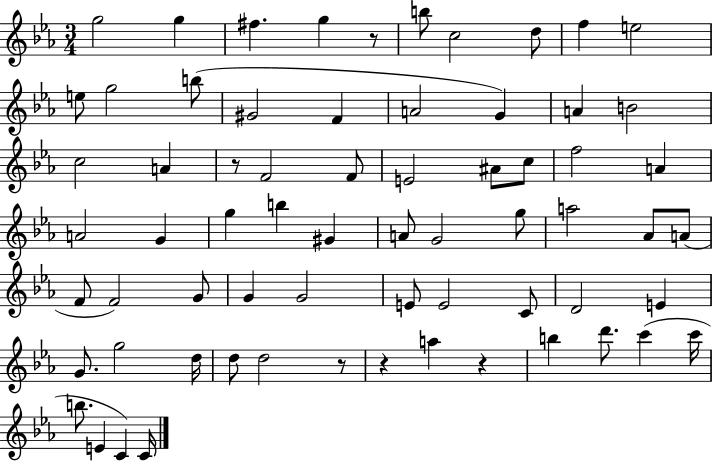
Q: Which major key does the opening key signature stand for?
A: Eb major